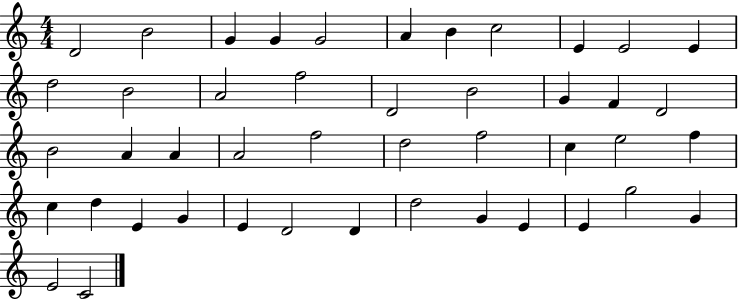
{
  \clef treble
  \numericTimeSignature
  \time 4/4
  \key c \major
  d'2 b'2 | g'4 g'4 g'2 | a'4 b'4 c''2 | e'4 e'2 e'4 | \break d''2 b'2 | a'2 f''2 | d'2 b'2 | g'4 f'4 d'2 | \break b'2 a'4 a'4 | a'2 f''2 | d''2 f''2 | c''4 e''2 f''4 | \break c''4 d''4 e'4 g'4 | e'4 d'2 d'4 | d''2 g'4 e'4 | e'4 g''2 g'4 | \break e'2 c'2 | \bar "|."
}